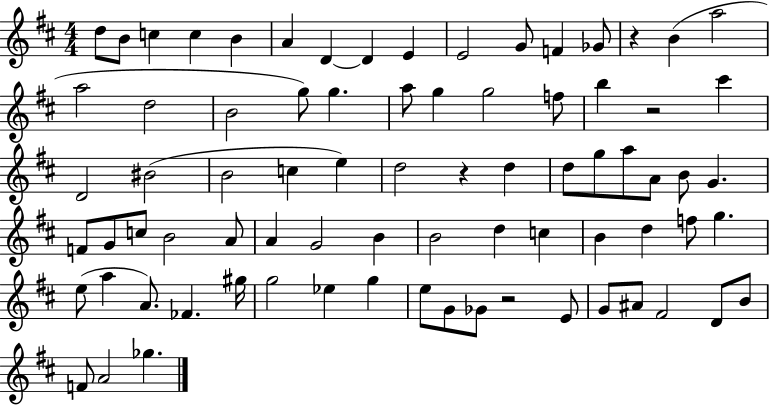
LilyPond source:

{
  \clef treble
  \numericTimeSignature
  \time 4/4
  \key d \major
  d''8 b'8 c''4 c''4 b'4 | a'4 d'4~ d'4 e'4 | e'2 g'8 f'4 ges'8 | r4 b'4( a''2 | \break a''2 d''2 | b'2 g''8) g''4. | a''8 g''4 g''2 f''8 | b''4 r2 cis'''4 | \break d'2 bis'2( | b'2 c''4 e''4) | d''2 r4 d''4 | d''8 g''8 a''8 a'8 b'8 g'4. | \break f'8 g'8 c''8 b'2 a'8 | a'4 g'2 b'4 | b'2 d''4 c''4 | b'4 d''4 f''8 g''4. | \break e''8( a''4 a'8.) fes'4. gis''16 | g''2 ees''4 g''4 | e''8 g'8 ges'8 r2 e'8 | g'8 ais'8 fis'2 d'8 b'8 | \break f'8 a'2 ges''4. | \bar "|."
}